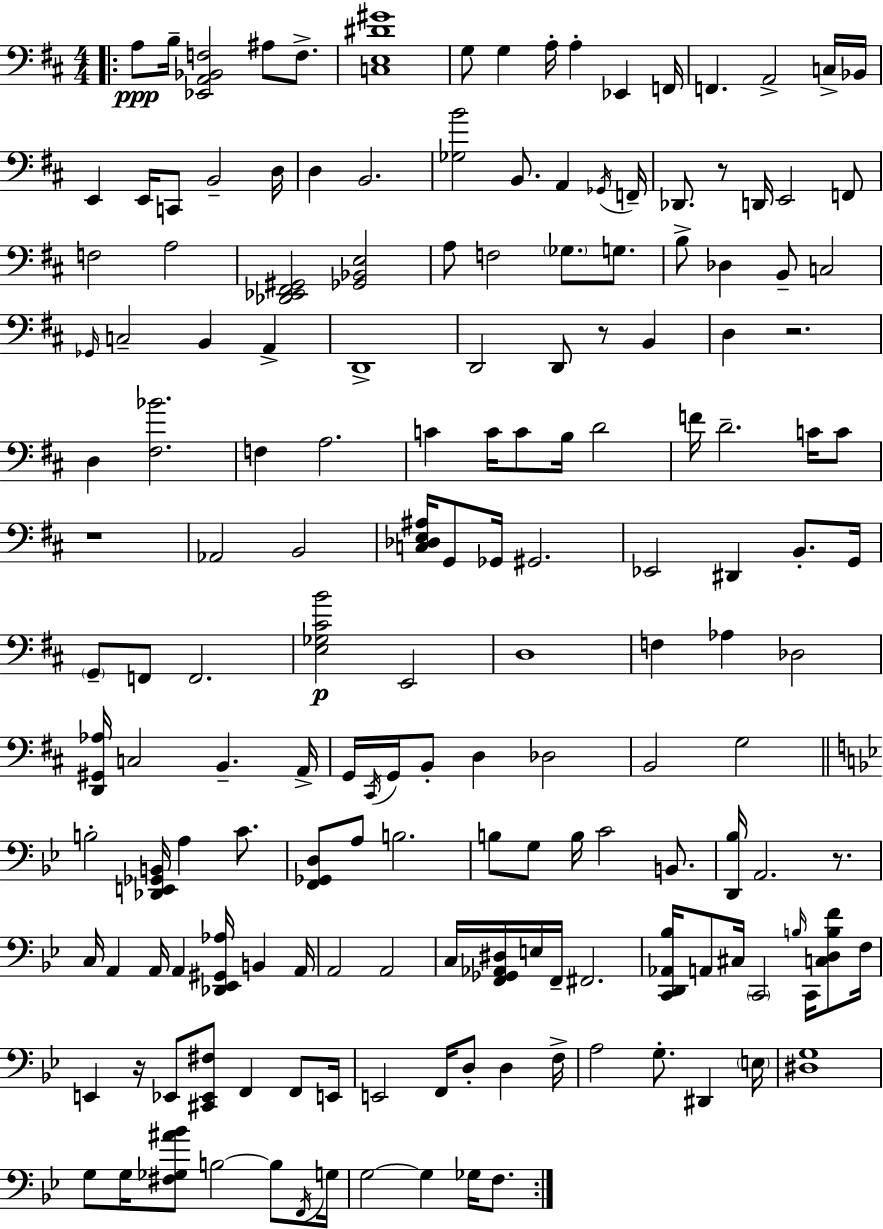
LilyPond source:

{
  \clef bass
  \numericTimeSignature
  \time 4/4
  \key d \major
  \repeat volta 2 { \bar ".|:" a8\ppp b16-- <ees, a, bes, f>2 ais8 f8.-> | <c e dis' gis'>1 | g8 g4 a16-. a4-. ees,4 f,16 | f,4. a,2-> c16-> bes,16 | \break e,4 e,16 c,8 b,2-- d16 | d4 b,2. | <ges b'>2 b,8. a,4 \acciaccatura { ges,16 } f,16-- | des,8. r8 d,16 e,2 f,8 | \break f2 a2 | <des, ees, fis, gis,>2 <ges, bes, e>2 | a8 f2 \parenthesize ges8. g8. | b8-> des4 b,8-- c2 | \break \grace { ges,16 } c2-- b,4 a,4-> | d,1-> | d,2 d,8 r8 b,4 | d4 r2. | \break d4 <fis bes'>2. | f4 a2. | c'4 c'16 c'8 b16 d'2 | f'16 d'2.-- c'16 c'8 | \break r1 | aes,2 b,2 | <c des e ais>16 g,8 ges,16 gis,2. | ees,2 dis,4 b,8.-. g,16 | \break \parenthesize g,8-- f,8 f,2. | <e ges cis' b'>2\p e,2 | d1 | f4 aes4 des2 | \break <d, gis, aes>16 c2 b,4.-- a,16-> | g,16 \acciaccatura { cis,16 } g,16 b,8-. d4 des2 | b,2 g2 | \bar "||" \break \key bes \major b2-. <des, e, ges, b,>16 a4 c'8. | <f, ges, d>8 a8 b2. | b8 g8 b16 c'2 b,8. | <d, bes>16 a,2. r8. | \break c16 a,4 a,16 a,4 <des, ees, gis, aes>16 b,4 a,16 | a,2 a,2 | c16 <f, ges, aes, dis>16 e16 f,16-- fis,2. | <c, d, aes, bes>16 a,8 cis16 \parenthesize c,2 \grace { b16 } c,16 <c d b f'>8 f16 | \break e,4 r16 ees,8 <cis, ees, fis>8 f,4 f,8 e,16 | e,2 f,16 d8-. d4 f16-> | a2 g8.-. dis,4 \parenthesize e16 | <dis g>1 | \break g8 g16 <fis ges ais' bes'>8 b2~ b8 \acciaccatura { f,16 } g16 | g2~ g4 ges16 f8. | }
}